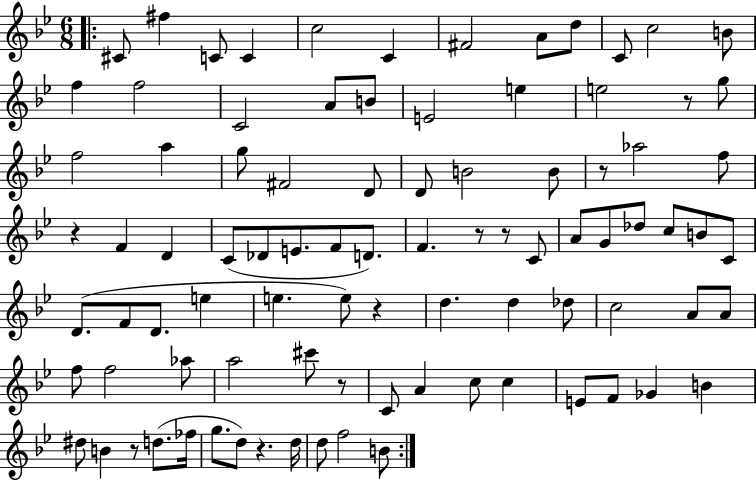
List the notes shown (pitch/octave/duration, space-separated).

C#4/e F#5/q C4/e C4/q C5/h C4/q F#4/h A4/e D5/e C4/e C5/h B4/e F5/q F5/h C4/h A4/e B4/e E4/h E5/q E5/h R/e G5/e F5/h A5/q G5/e F#4/h D4/e D4/e B4/h B4/e R/e Ab5/h F5/e R/q F4/q D4/q C4/e Db4/e E4/e. F4/e D4/e. F4/q. R/e R/e C4/e A4/e G4/e Db5/e C5/e B4/e C4/e D4/e. F4/e D4/e. E5/q E5/q. E5/e R/q D5/q. D5/q Db5/e C5/h A4/e A4/e F5/e F5/h Ab5/e A5/h C#6/e R/e C4/e A4/q C5/e C5/q E4/e F4/e Gb4/q B4/q D#5/e B4/q R/e D5/e. Fb5/s G5/e. D5/e R/q. D5/s D5/e F5/h B4/e